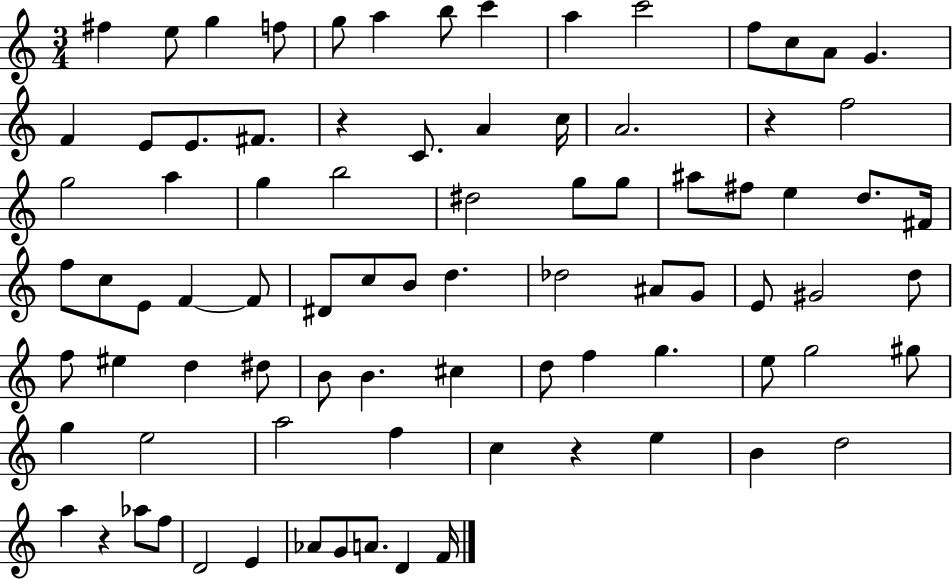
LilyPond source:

{
  \clef treble
  \numericTimeSignature
  \time 3/4
  \key c \major
  fis''4 e''8 g''4 f''8 | g''8 a''4 b''8 c'''4 | a''4 c'''2 | f''8 c''8 a'8 g'4. | \break f'4 e'8 e'8. fis'8. | r4 c'8. a'4 c''16 | a'2. | r4 f''2 | \break g''2 a''4 | g''4 b''2 | dis''2 g''8 g''8 | ais''8 fis''8 e''4 d''8. fis'16 | \break f''8 c''8 e'8 f'4~ f'8 | dis'8 c''8 b'8 d''4. | des''2 ais'8 g'8 | e'8 gis'2 d''8 | \break f''8 eis''4 d''4 dis''8 | b'8 b'4. cis''4 | d''8 f''4 g''4. | e''8 g''2 gis''8 | \break g''4 e''2 | a''2 f''4 | c''4 r4 e''4 | b'4 d''2 | \break a''4 r4 aes''8 f''8 | d'2 e'4 | aes'8 g'8 a'8. d'4 f'16 | \bar "|."
}